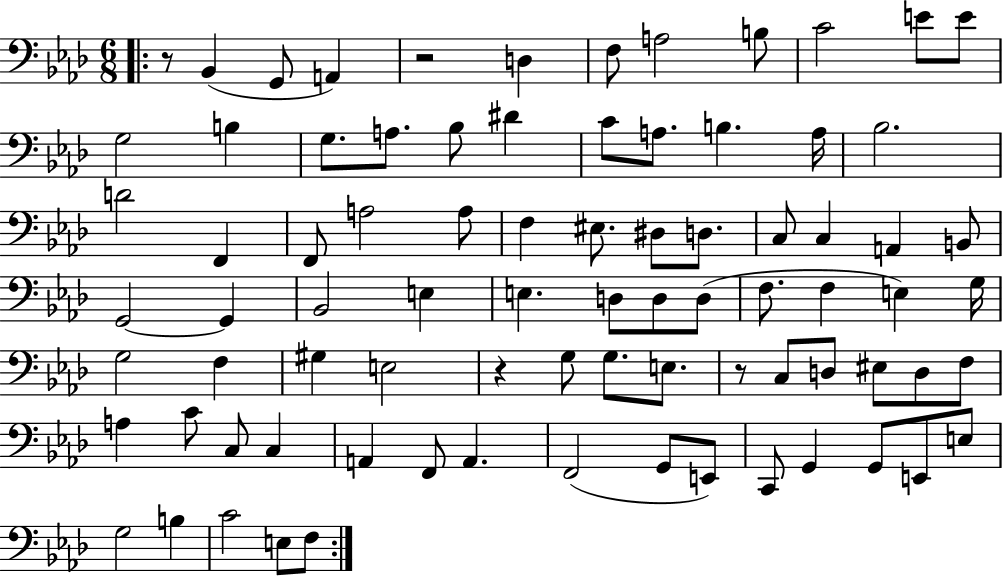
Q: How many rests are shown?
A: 4